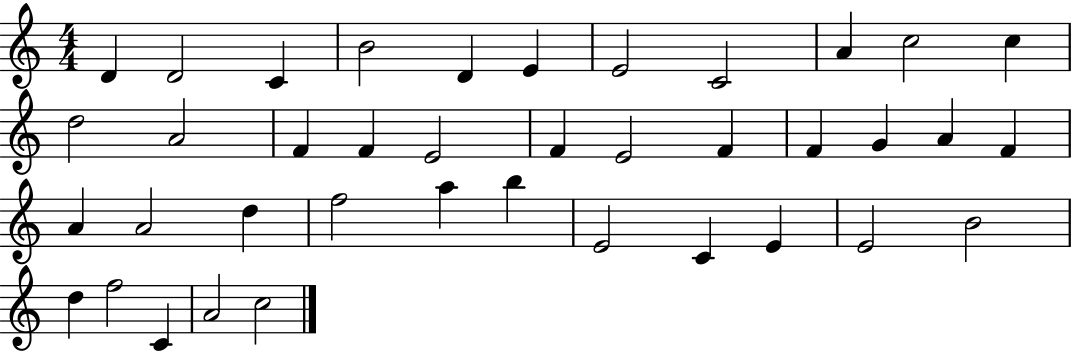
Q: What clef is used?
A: treble